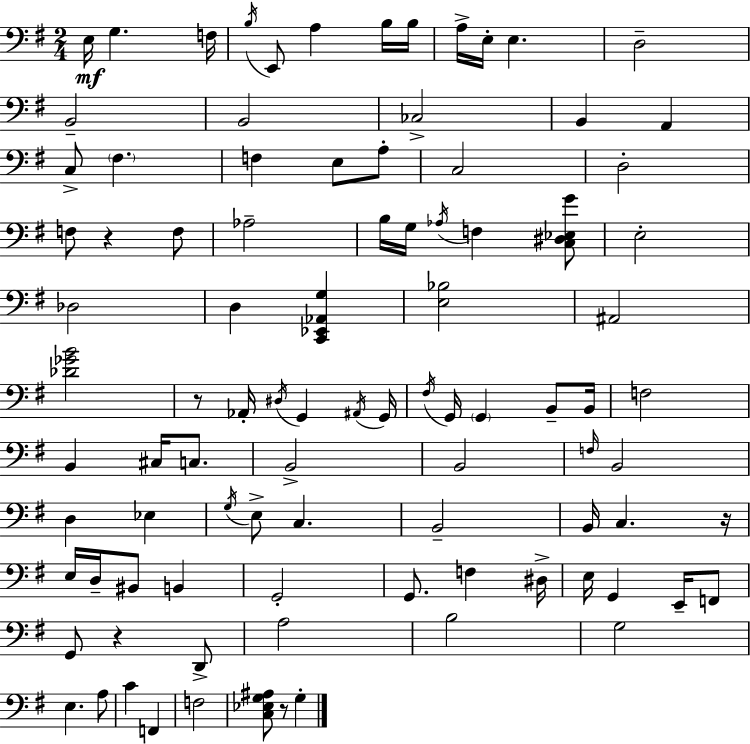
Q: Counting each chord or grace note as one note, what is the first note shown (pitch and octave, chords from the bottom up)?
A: E3